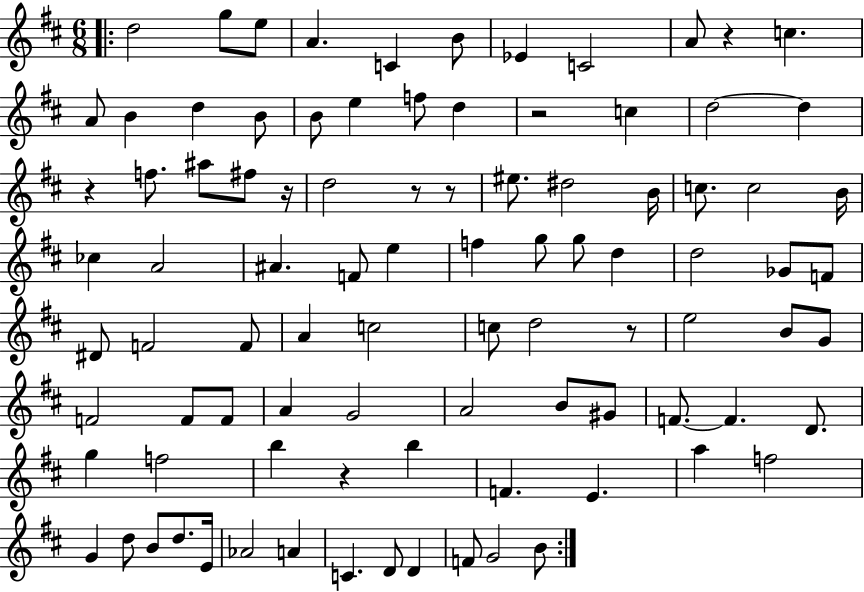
{
  \clef treble
  \numericTimeSignature
  \time 6/8
  \key d \major
  \repeat volta 2 { \bar ".|:" d''2 g''8 e''8 | a'4. c'4 b'8 | ees'4 c'2 | a'8 r4 c''4. | \break a'8 b'4 d''4 b'8 | b'8 e''4 f''8 d''4 | r2 c''4 | d''2~ d''4 | \break r4 f''8. ais''8 fis''8 r16 | d''2 r8 r8 | eis''8. dis''2 b'16 | c''8. c''2 b'16 | \break ces''4 a'2 | ais'4. f'8 e''4 | f''4 g''8 g''8 d''4 | d''2 ges'8 f'8 | \break dis'8 f'2 f'8 | a'4 c''2 | c''8 d''2 r8 | e''2 b'8 g'8 | \break f'2 f'8 f'8 | a'4 g'2 | a'2 b'8 gis'8 | f'8.~ f'4. d'8. | \break g''4 f''2 | b''4 r4 b''4 | f'4. e'4. | a''4 f''2 | \break g'4 d''8 b'8 d''8. e'16 | aes'2 a'4 | c'4. d'8 d'4 | f'8 g'2 b'8 | \break }
}